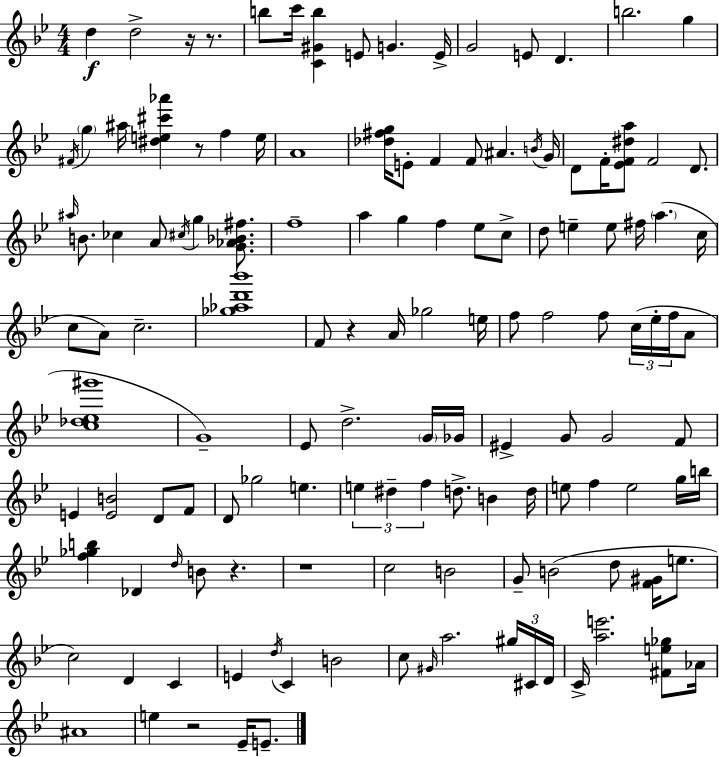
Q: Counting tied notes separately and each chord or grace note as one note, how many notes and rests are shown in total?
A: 133